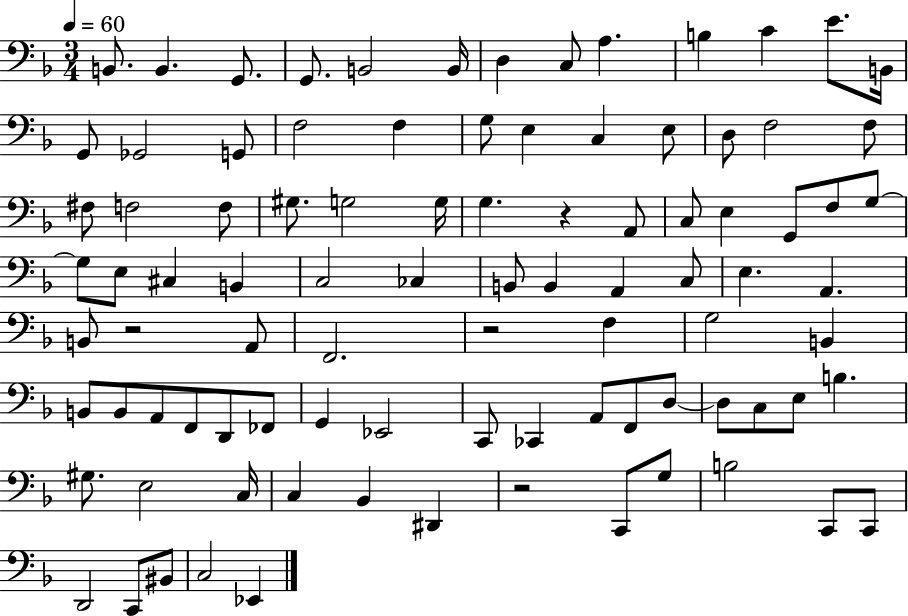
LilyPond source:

{
  \clef bass
  \numericTimeSignature
  \time 3/4
  \key f \major
  \tempo 4 = 60
  b,8. b,4. g,8. | g,8. b,2 b,16 | d4 c8 a4. | b4 c'4 e'8. b,16 | \break g,8 ges,2 g,8 | f2 f4 | g8 e4 c4 e8 | d8 f2 f8 | \break fis8 f2 f8 | gis8. g2 g16 | g4. r4 a,8 | c8 e4 g,8 f8 g8~ | \break g8 e8 cis4 b,4 | c2 ces4 | b,8 b,4 a,4 c8 | e4. a,4. | \break b,8 r2 a,8 | f,2. | r2 f4 | g2 b,4 | \break b,8 b,8 a,8 f,8 d,8 fes,8 | g,4 ees,2 | c,8 ces,4 a,8 f,8 d8~ | d8 c8 e8 b4. | \break gis8. e2 c16 | c4 bes,4 dis,4 | r2 c,8 g8 | b2 c,8 c,8 | \break d,2 c,8 bis,8 | c2 ees,4 | \bar "|."
}